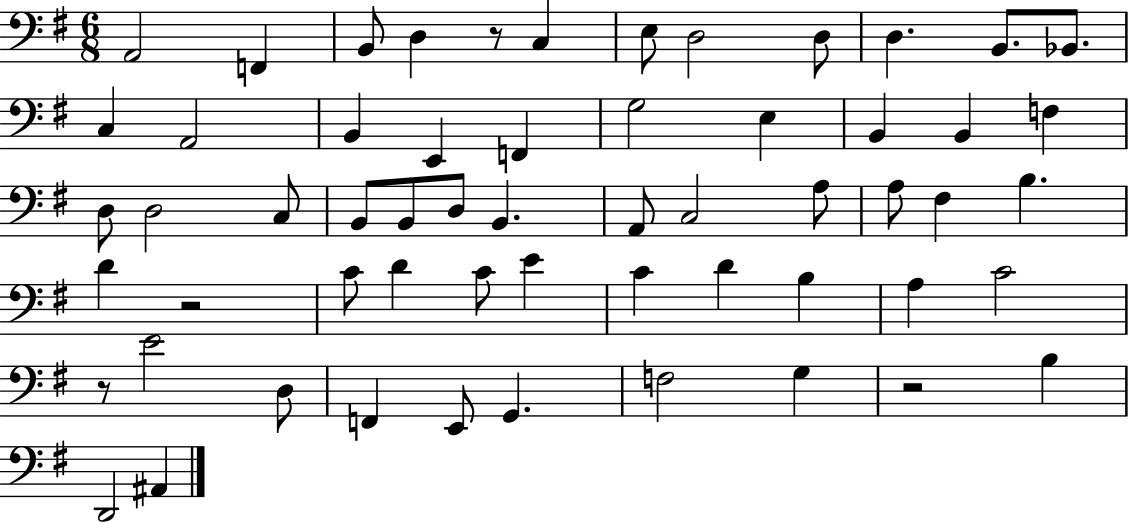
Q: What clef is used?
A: bass